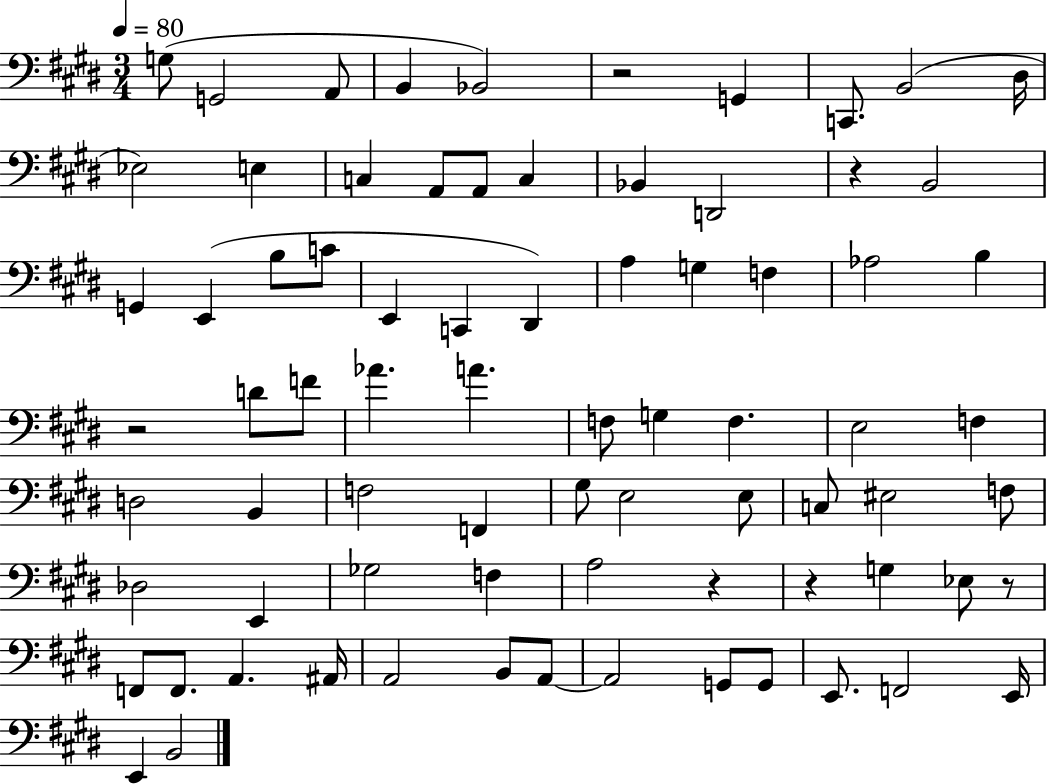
G3/e G2/h A2/e B2/q Bb2/h R/h G2/q C2/e. B2/h D#3/s Eb3/h E3/q C3/q A2/e A2/e C3/q Bb2/q D2/h R/q B2/h G2/q E2/q B3/e C4/e E2/q C2/q D#2/q A3/q G3/q F3/q Ab3/h B3/q R/h D4/e F4/e Ab4/q. A4/q. F3/e G3/q F3/q. E3/h F3/q D3/h B2/q F3/h F2/q G#3/e E3/h E3/e C3/e E#3/h F3/e Db3/h E2/q Gb3/h F3/q A3/h R/q R/q G3/q Eb3/e R/e F2/e F2/e. A2/q. A#2/s A2/h B2/e A2/e A2/h G2/e G2/e E2/e. F2/h E2/s E2/q B2/h